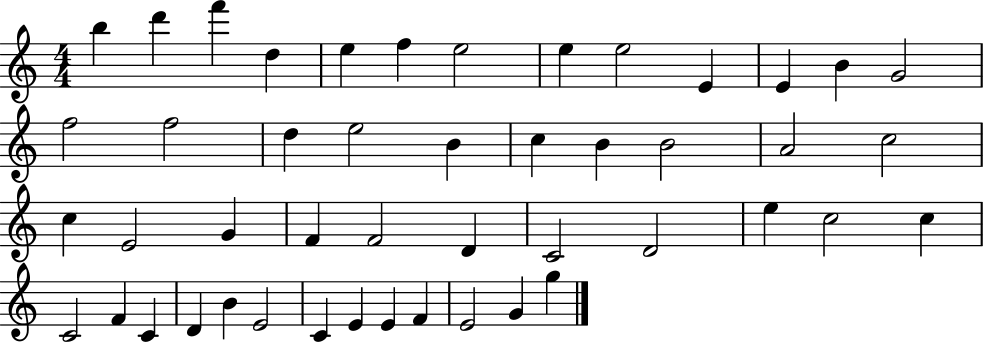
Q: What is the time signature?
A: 4/4